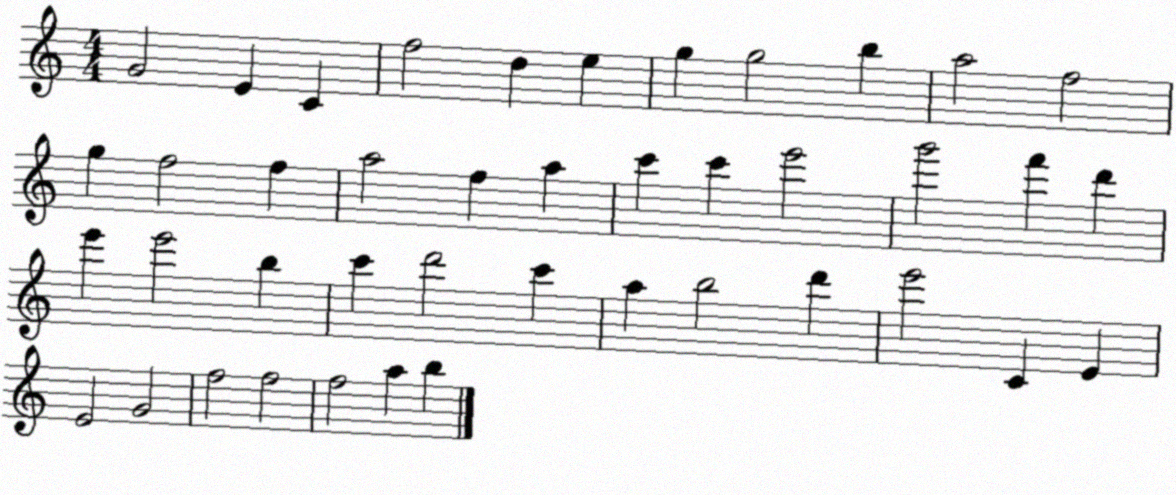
X:1
T:
M:4/4
L:1/8
K:C
G4 E2 C2 | f4 d2 e2 | g2 g4 b2 | a4 f4 |
g2 f4 f2 | a4 f2 a2 | c'2 c'2 e'4 | g'4 f'2 d'2 |
e'2 e'4 b2 | c'2 d'4 c'2 | a2 b4 d'2 | e'4 C2 E2 |
E4 G4 | f4 f4 | f4 a2 b2 |]